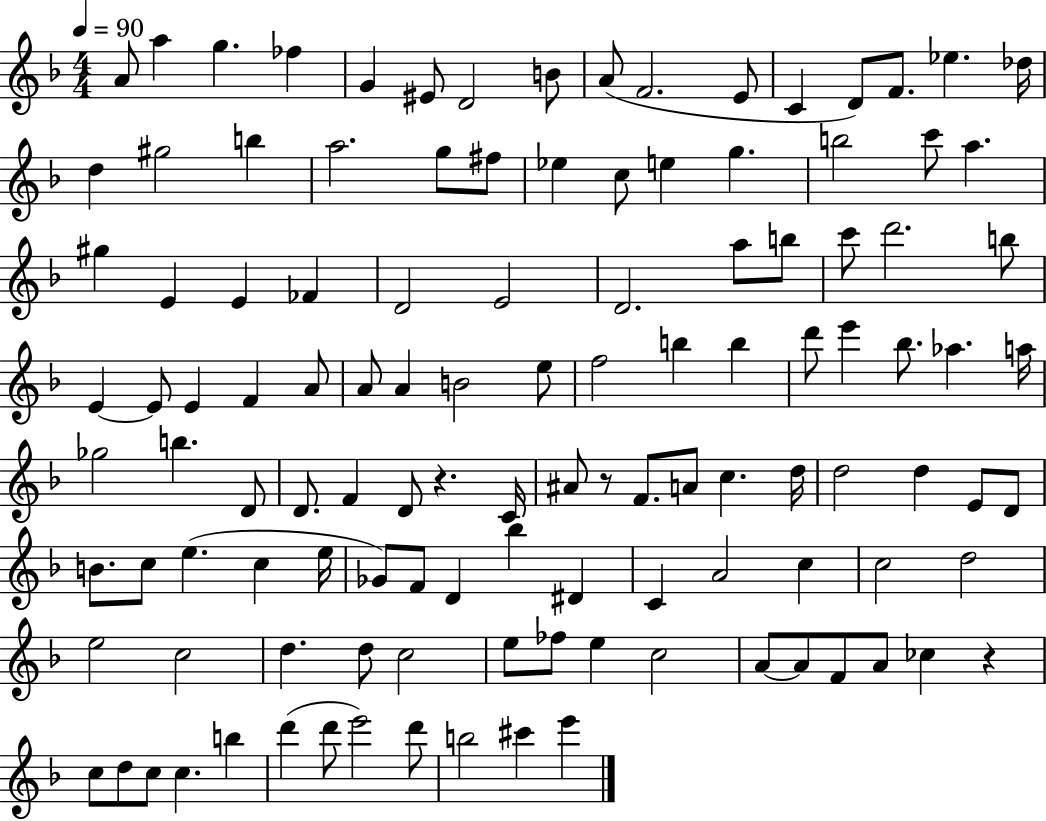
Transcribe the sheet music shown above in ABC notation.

X:1
T:
M:4/4
L:1/8
Q:1/4=90
K:F
A a2 g3 _f2 | G2 ^E D4 =B | (A F6 E | C2 D) F3/2 _e3 _d/2 |
d2 ^g4 =b2 | a6 g ^f | _e2 c =e2 g3 | =b4 c' a3 |
^g2 E2 E2 _F2 | D4 E4 | D6 a =b | c' d'6 =b |
E2- E E2 F2 A | A A2 =B4 e | f4 =b2 =b2 | d' e'2 b3/2 _a3 =a/2 |
_g4 =b3 D | D3/2 F2 D z3 C/2 | ^A z F3/2 =A c3 d/2 | d4 d2 E D |
=B3/2 c (e3 c2 e/2 | _G) F D2 b2 ^D2 | C2 A4 c2 | c4 d4 |
e4 c4 | d3 d c4 | e _f e2 c4 | A- A F A _c2 z2 |
c d c c3 =b2 | (d'2 d' e'4) d' | =b4 ^c'2 e'2 |]